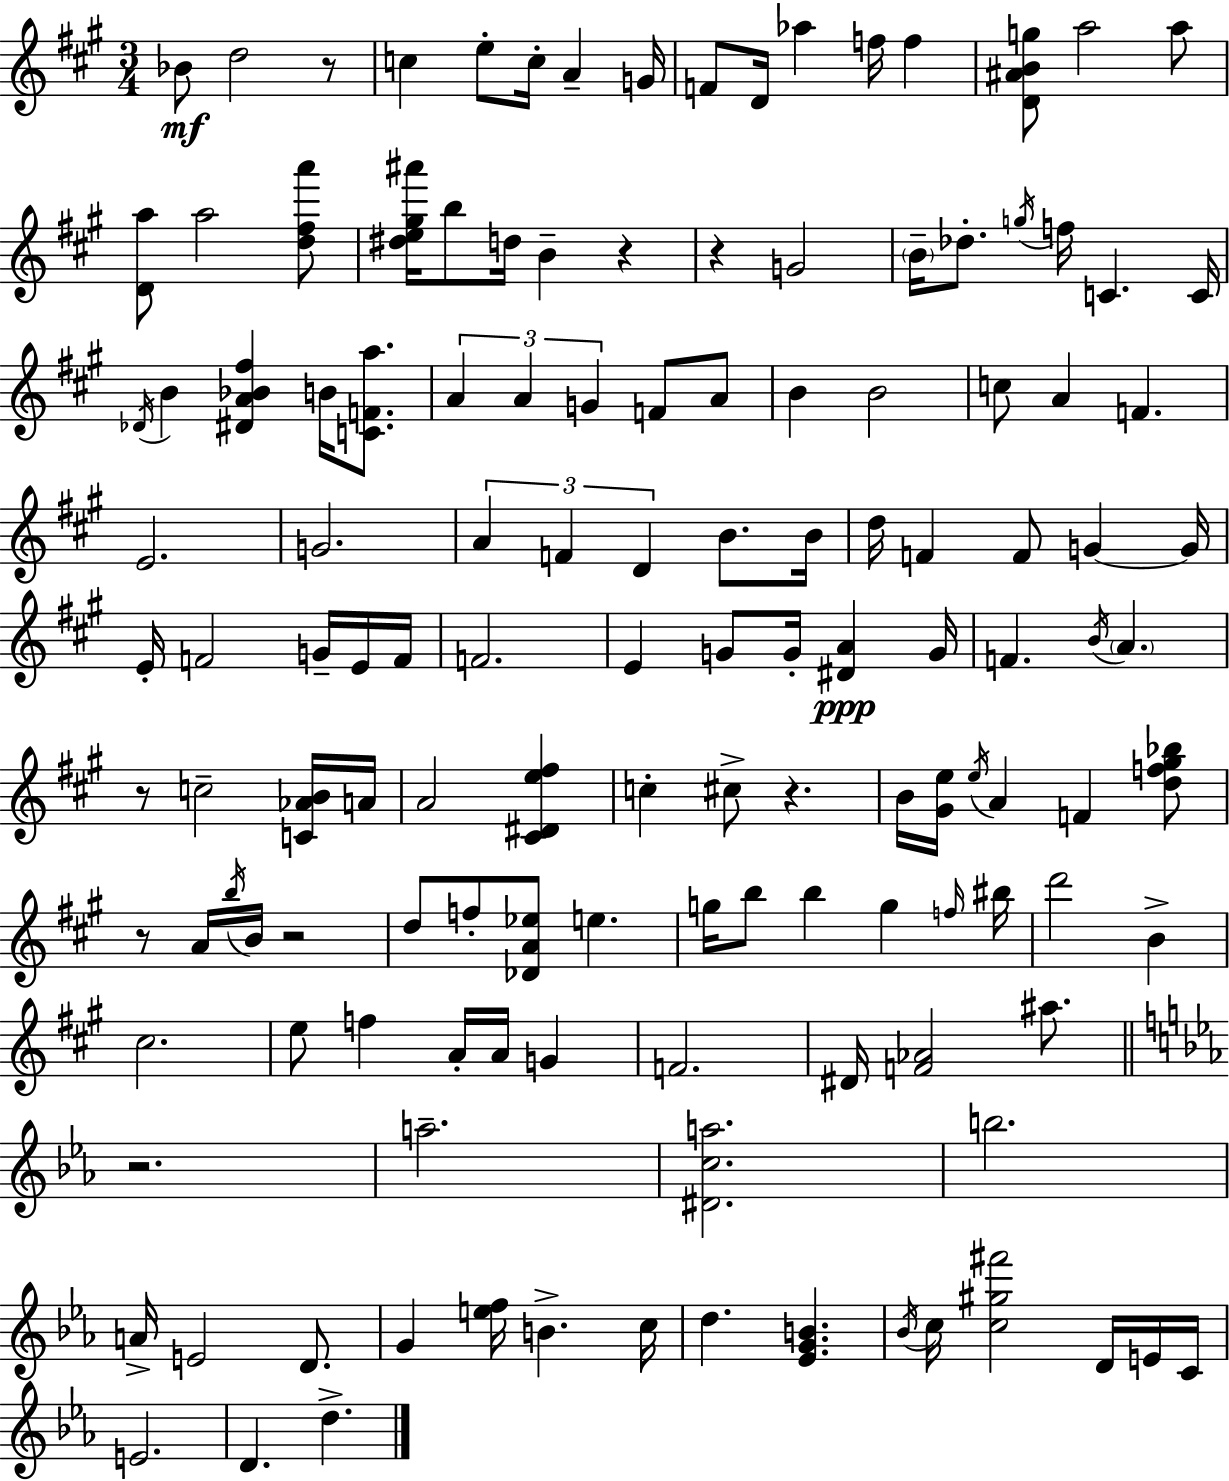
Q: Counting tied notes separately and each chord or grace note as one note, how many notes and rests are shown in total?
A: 137